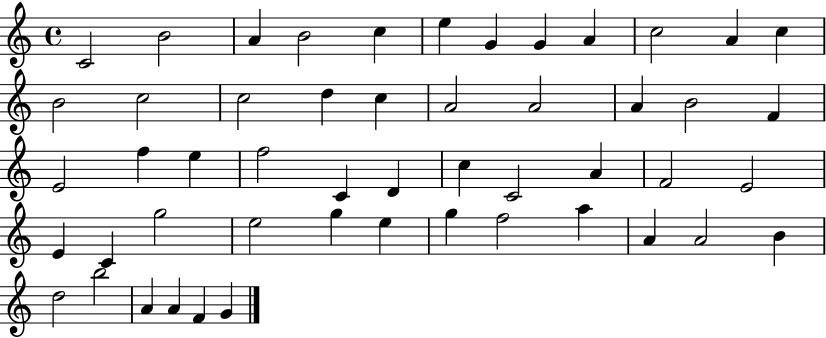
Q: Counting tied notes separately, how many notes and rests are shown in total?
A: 51